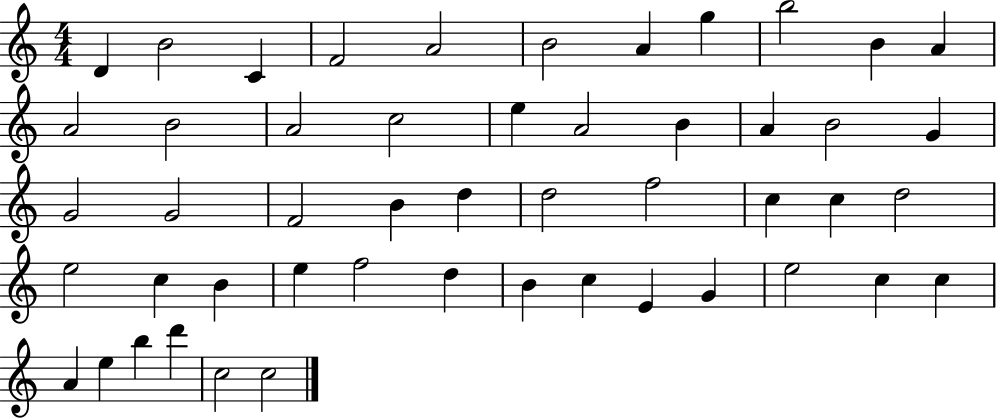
{
  \clef treble
  \numericTimeSignature
  \time 4/4
  \key c \major
  d'4 b'2 c'4 | f'2 a'2 | b'2 a'4 g''4 | b''2 b'4 a'4 | \break a'2 b'2 | a'2 c''2 | e''4 a'2 b'4 | a'4 b'2 g'4 | \break g'2 g'2 | f'2 b'4 d''4 | d''2 f''2 | c''4 c''4 d''2 | \break e''2 c''4 b'4 | e''4 f''2 d''4 | b'4 c''4 e'4 g'4 | e''2 c''4 c''4 | \break a'4 e''4 b''4 d'''4 | c''2 c''2 | \bar "|."
}